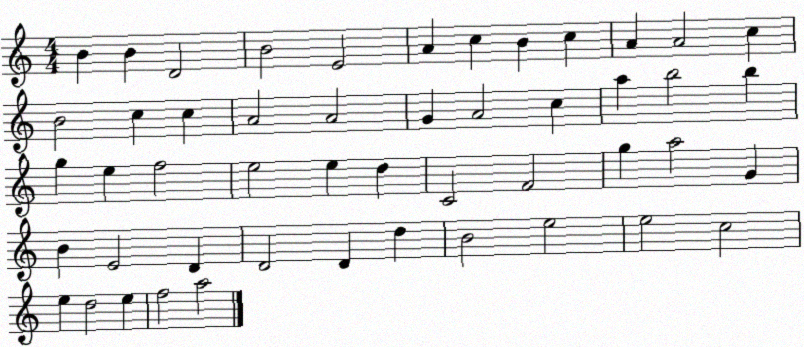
X:1
T:
M:4/4
L:1/8
K:C
B2 B2 D4 | B4 E4 | A2 c2 B2 c2 | A2 A4 c2 |
B4 c2 c2 | A4 A4 | G2 A4 c2 | a2 b4 b2 |
g2 e2 f4 | e4 e2 d2 | C4 F4 | g2 a4 G2 |
B2 E4 D2 | D4 D2 d2 | B4 e4 | e4 c4 |
e2 d4 e2 | f4 a4 |]